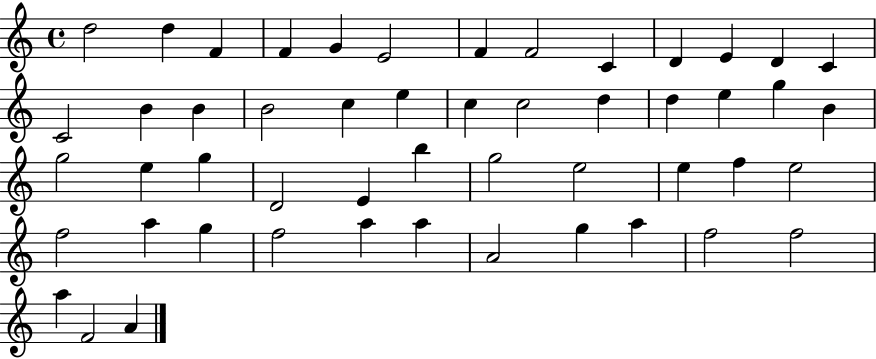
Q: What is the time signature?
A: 4/4